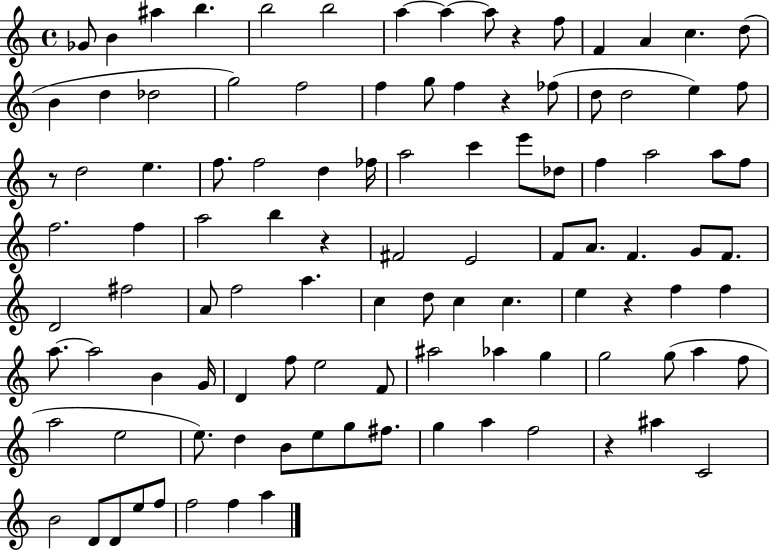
X:1
T:
M:C
L:1/8
K:C
_G B2 ^a2 b3 | b4 b4 | a2- a2- a z2 f | F2 A2 c3 (d |
B2 d2 _d4 | g4) f4 | f2 g f2 z2 (_f | d d4 e2) f |
z d4 e3 | f3/2 f4 d2 _f/2 | a4 c'2 e' _d | f2 a4 a f |
f6 f2 | a4 b2 z2 | ^F4 E4 | F A3/2 F3 G F3/2 |
D4 ^f4 | A f4 a3 | c2 d c2 c3 | e2 z2 f2 f2 |
a3/2- a4 B2 G/2 | D2 f e4 F | ^a4 _a2 g2 | g4 (g a2 f |
a4 e4 | e3/2) d2 B e g ^f3/2 | g2 a2 f4 | z2 ^a2 C4 |
B4 D D e f | f4 f2 a2 |]